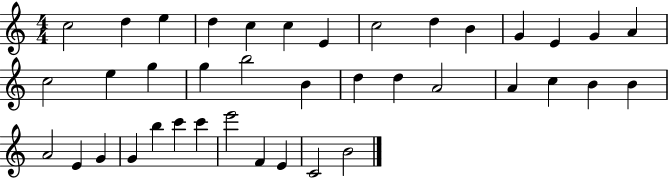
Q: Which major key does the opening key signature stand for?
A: C major